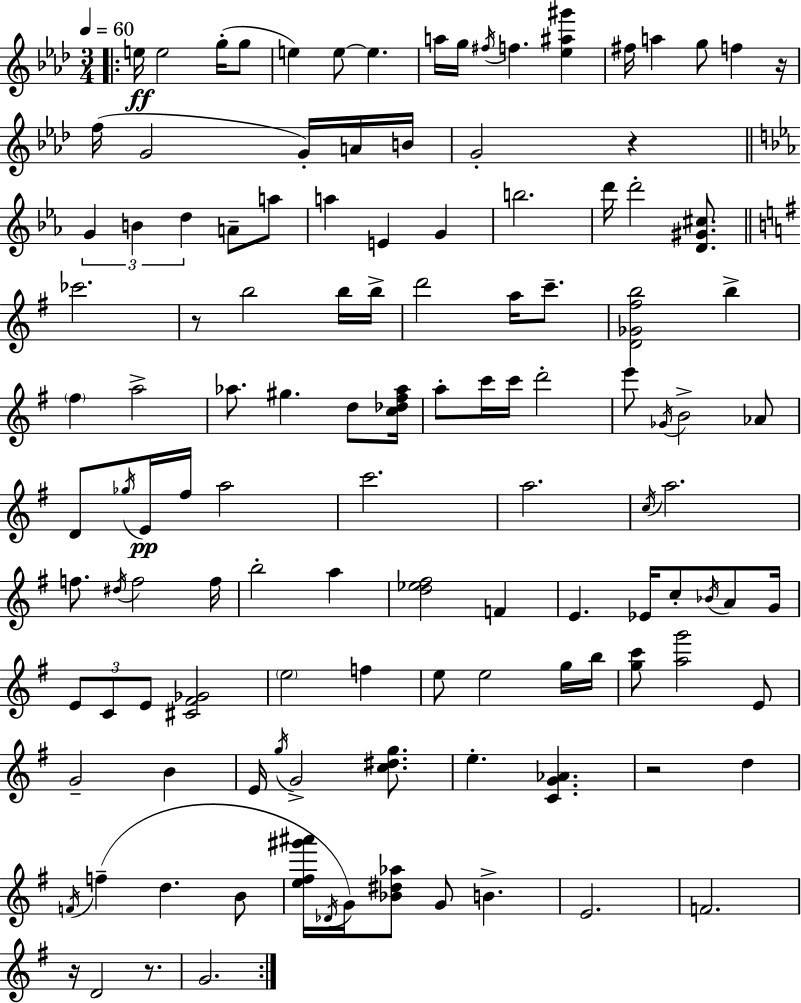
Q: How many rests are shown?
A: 6